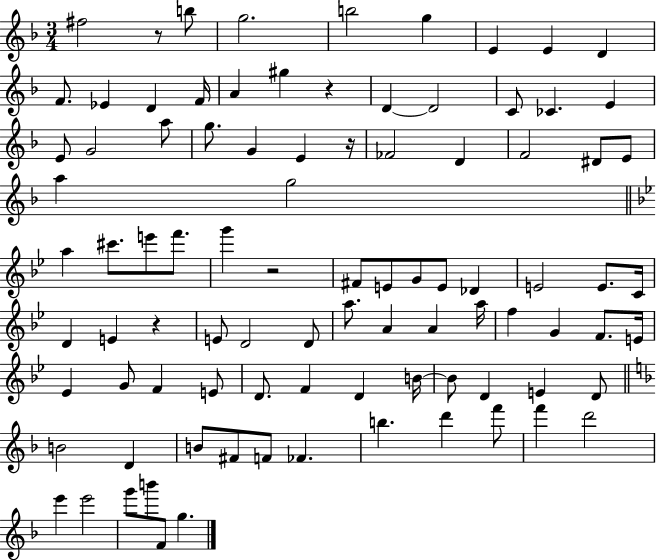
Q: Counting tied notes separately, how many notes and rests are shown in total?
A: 92